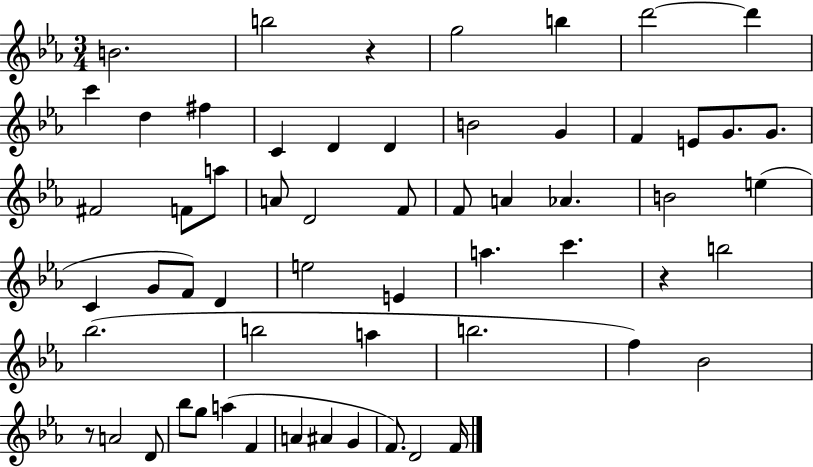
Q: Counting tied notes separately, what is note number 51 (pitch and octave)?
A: A4